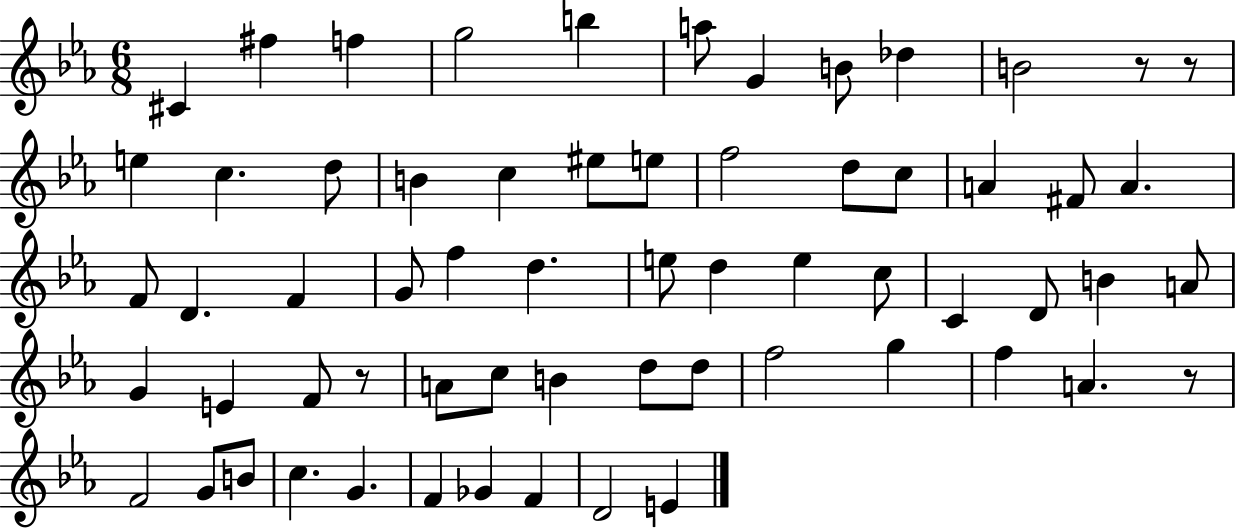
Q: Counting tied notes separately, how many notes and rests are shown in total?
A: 63